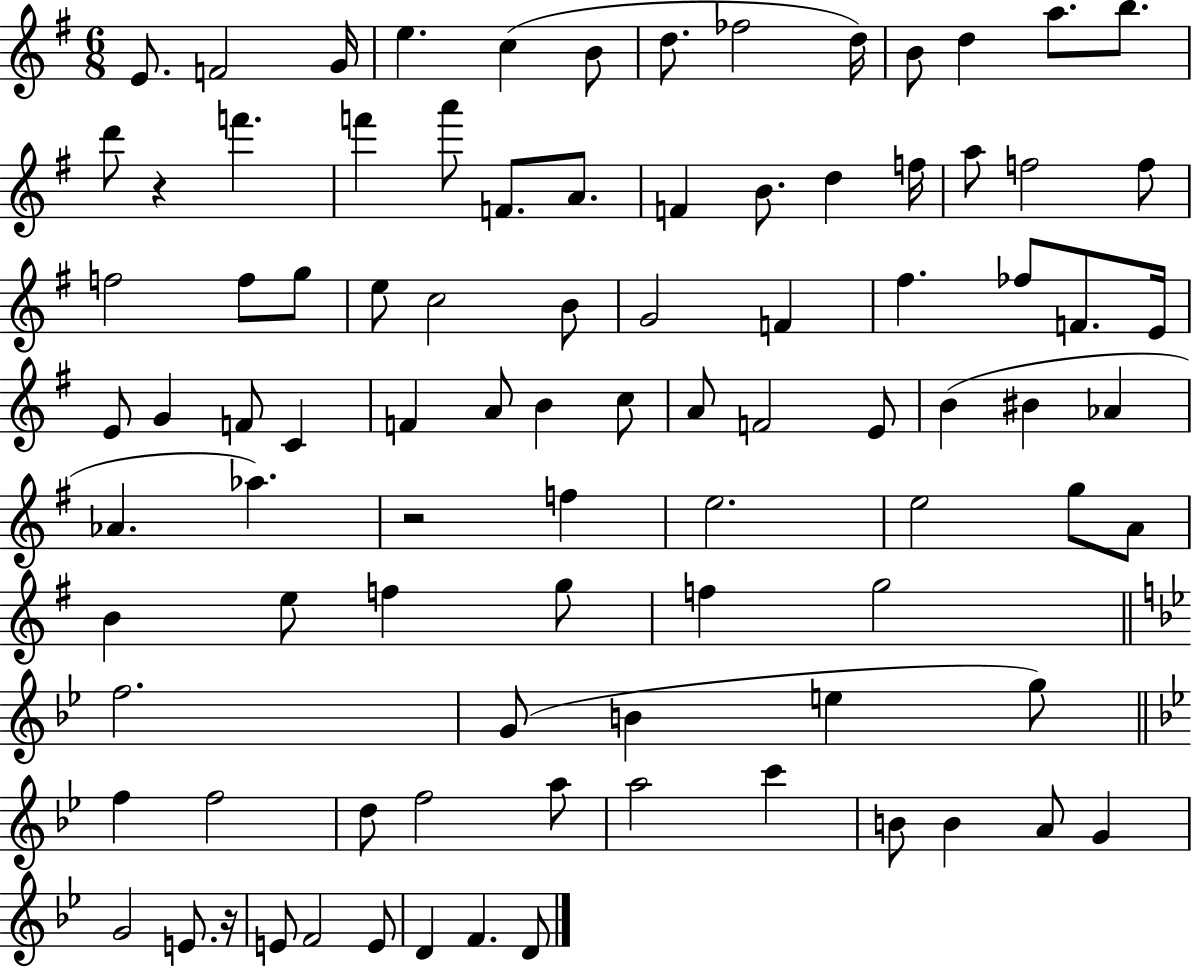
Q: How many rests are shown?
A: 3